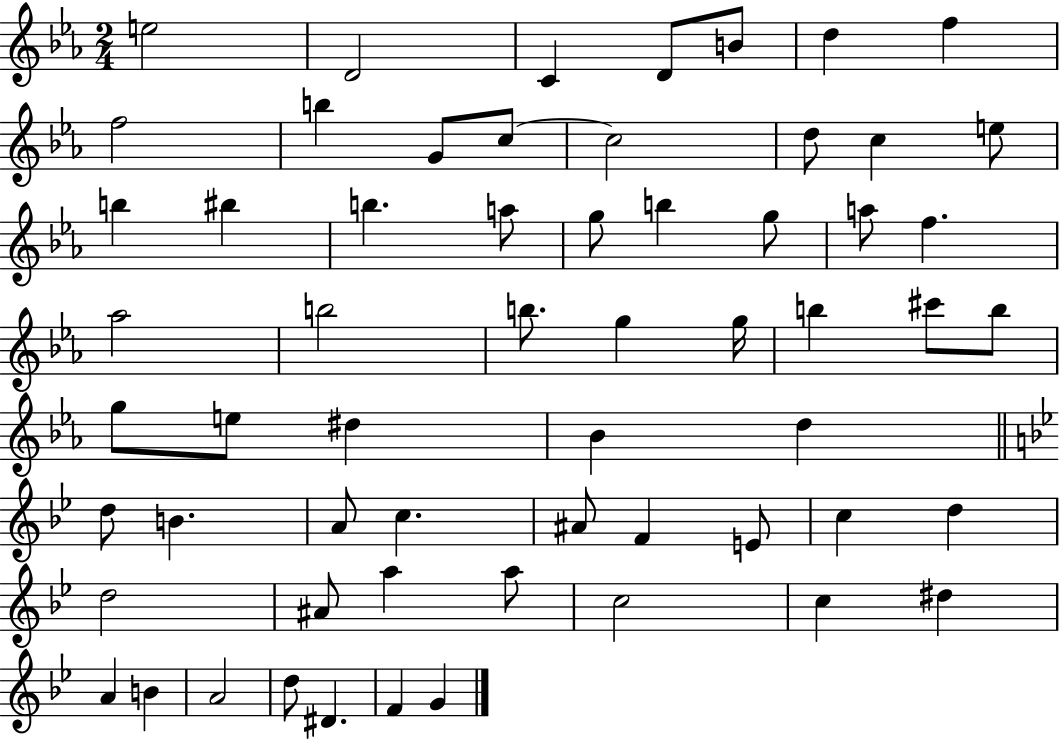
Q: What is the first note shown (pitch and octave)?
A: E5